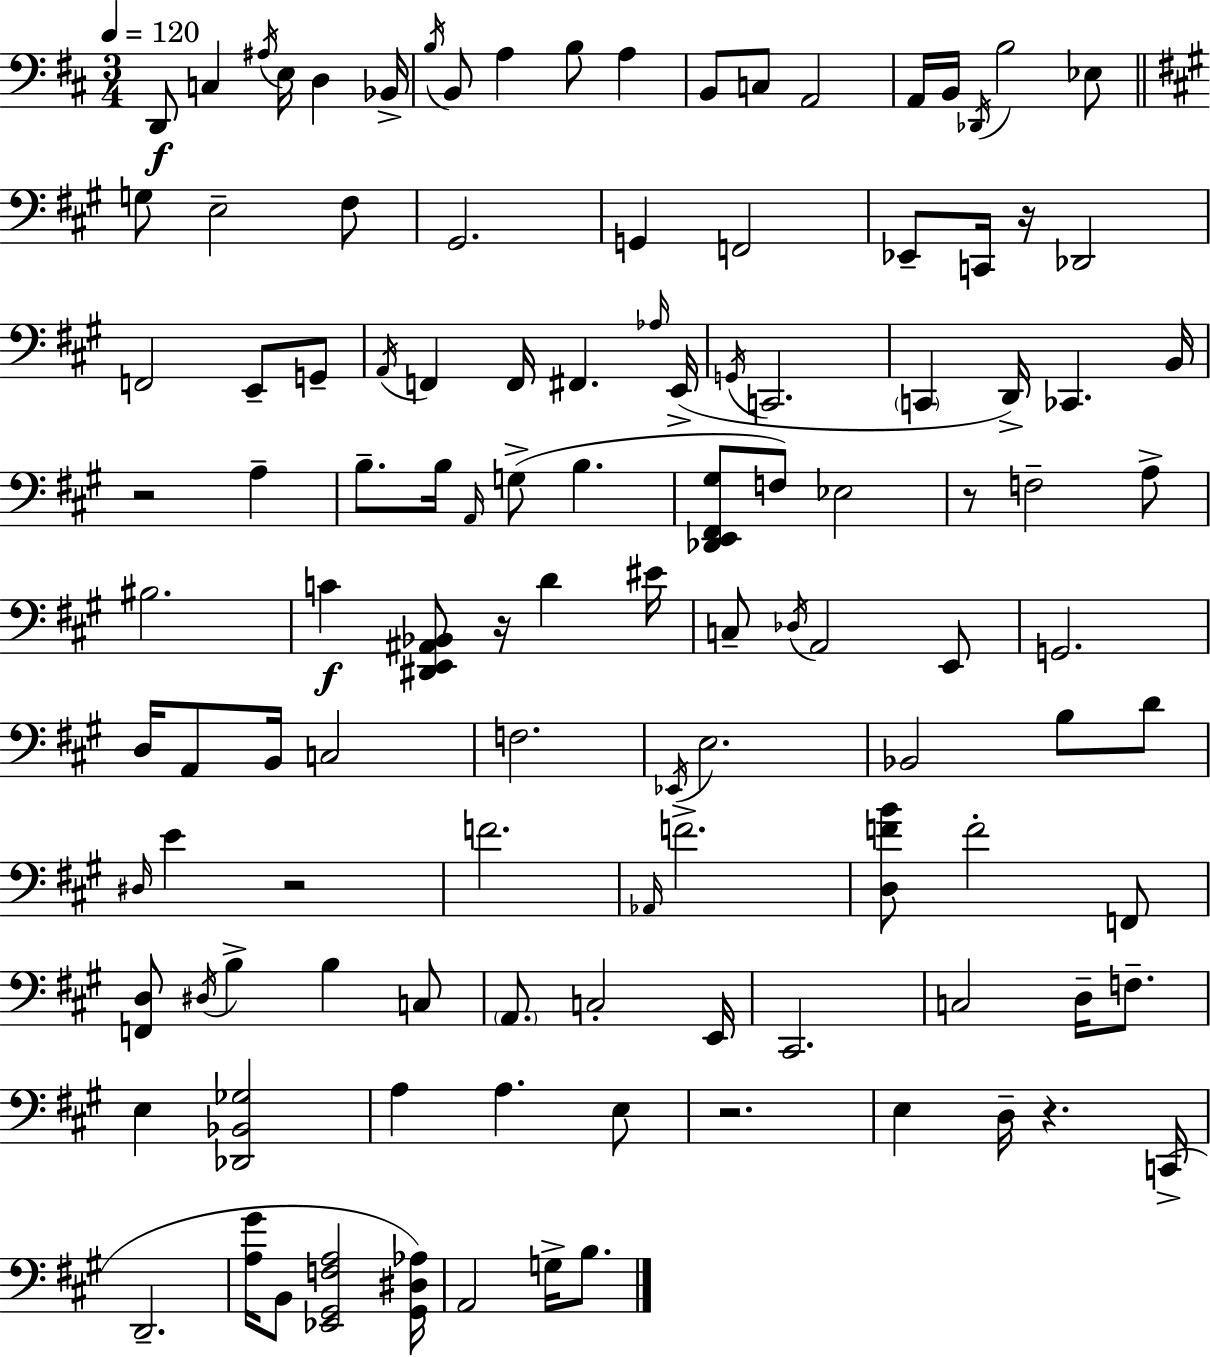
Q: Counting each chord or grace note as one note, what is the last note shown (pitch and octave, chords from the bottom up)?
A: B3